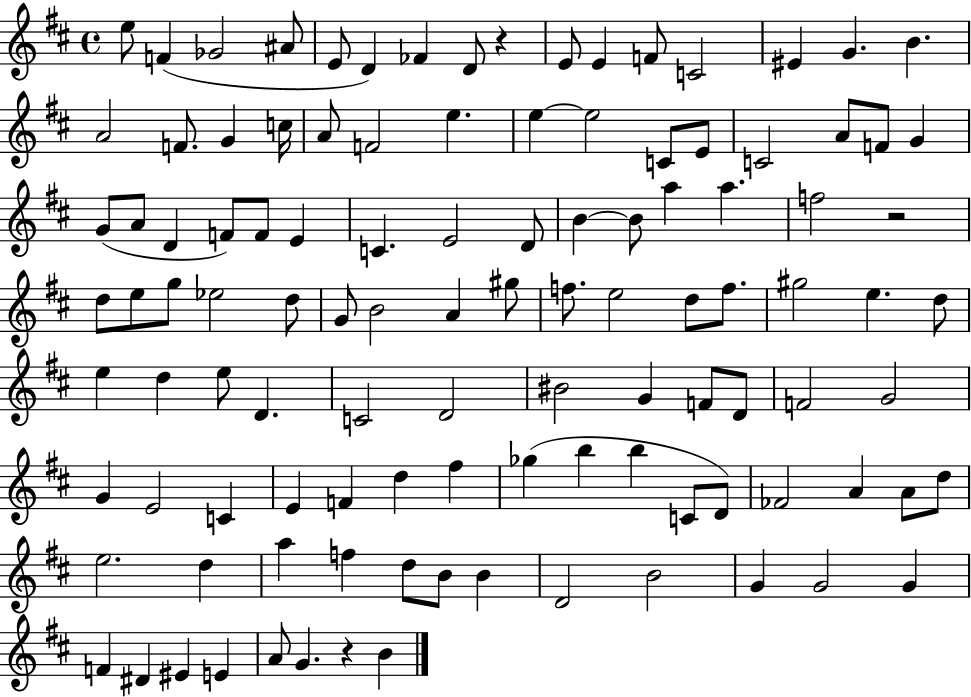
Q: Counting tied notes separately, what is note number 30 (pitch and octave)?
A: G4